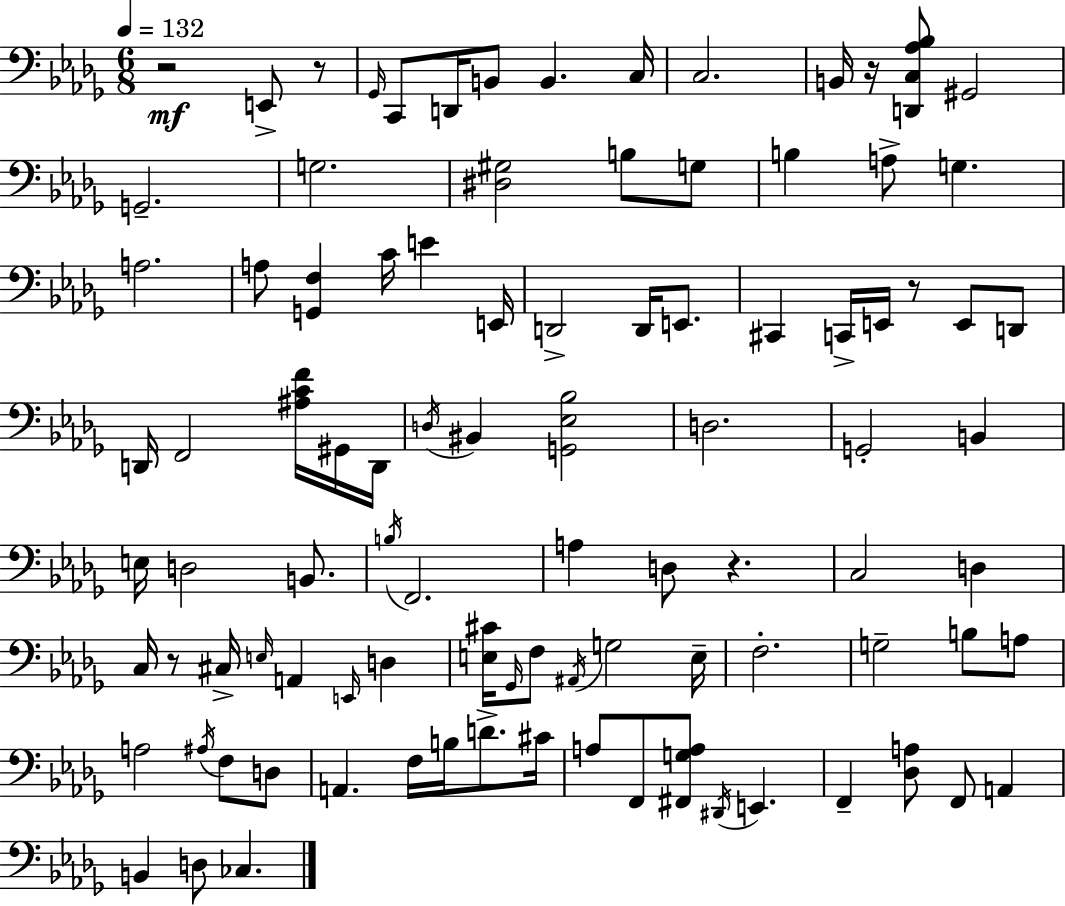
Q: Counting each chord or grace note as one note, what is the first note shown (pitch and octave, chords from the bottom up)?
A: E2